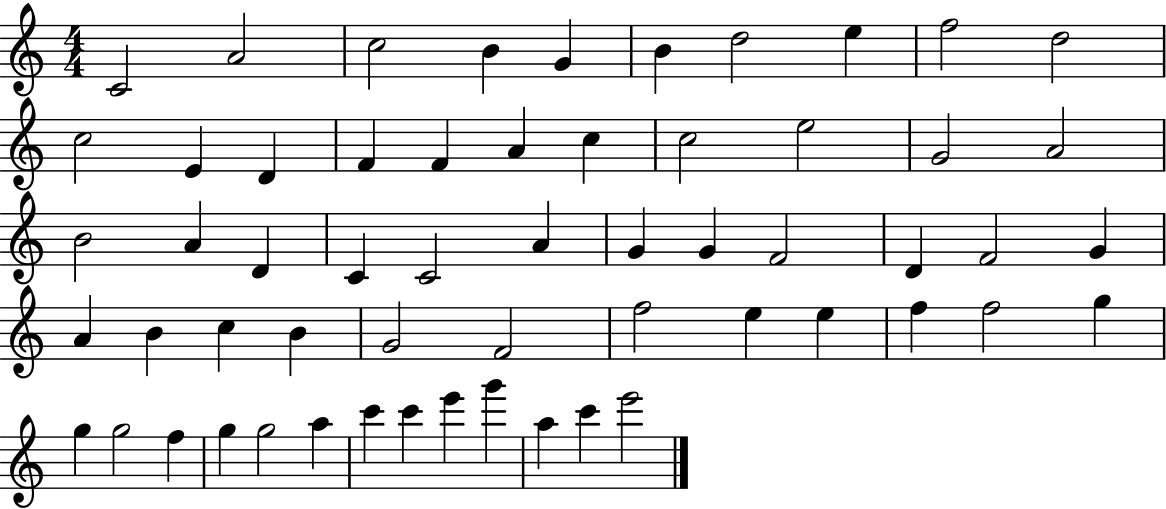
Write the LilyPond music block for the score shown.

{
  \clef treble
  \numericTimeSignature
  \time 4/4
  \key c \major
  c'2 a'2 | c''2 b'4 g'4 | b'4 d''2 e''4 | f''2 d''2 | \break c''2 e'4 d'4 | f'4 f'4 a'4 c''4 | c''2 e''2 | g'2 a'2 | \break b'2 a'4 d'4 | c'4 c'2 a'4 | g'4 g'4 f'2 | d'4 f'2 g'4 | \break a'4 b'4 c''4 b'4 | g'2 f'2 | f''2 e''4 e''4 | f''4 f''2 g''4 | \break g''4 g''2 f''4 | g''4 g''2 a''4 | c'''4 c'''4 e'''4 g'''4 | a''4 c'''4 e'''2 | \break \bar "|."
}